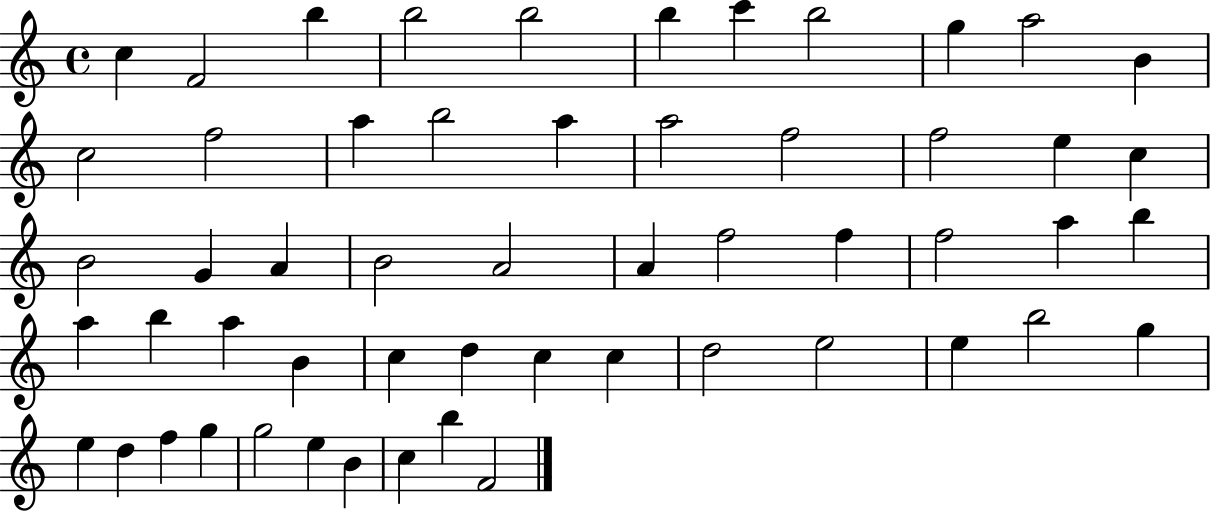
{
  \clef treble
  \time 4/4
  \defaultTimeSignature
  \key c \major
  c''4 f'2 b''4 | b''2 b''2 | b''4 c'''4 b''2 | g''4 a''2 b'4 | \break c''2 f''2 | a''4 b''2 a''4 | a''2 f''2 | f''2 e''4 c''4 | \break b'2 g'4 a'4 | b'2 a'2 | a'4 f''2 f''4 | f''2 a''4 b''4 | \break a''4 b''4 a''4 b'4 | c''4 d''4 c''4 c''4 | d''2 e''2 | e''4 b''2 g''4 | \break e''4 d''4 f''4 g''4 | g''2 e''4 b'4 | c''4 b''4 f'2 | \bar "|."
}